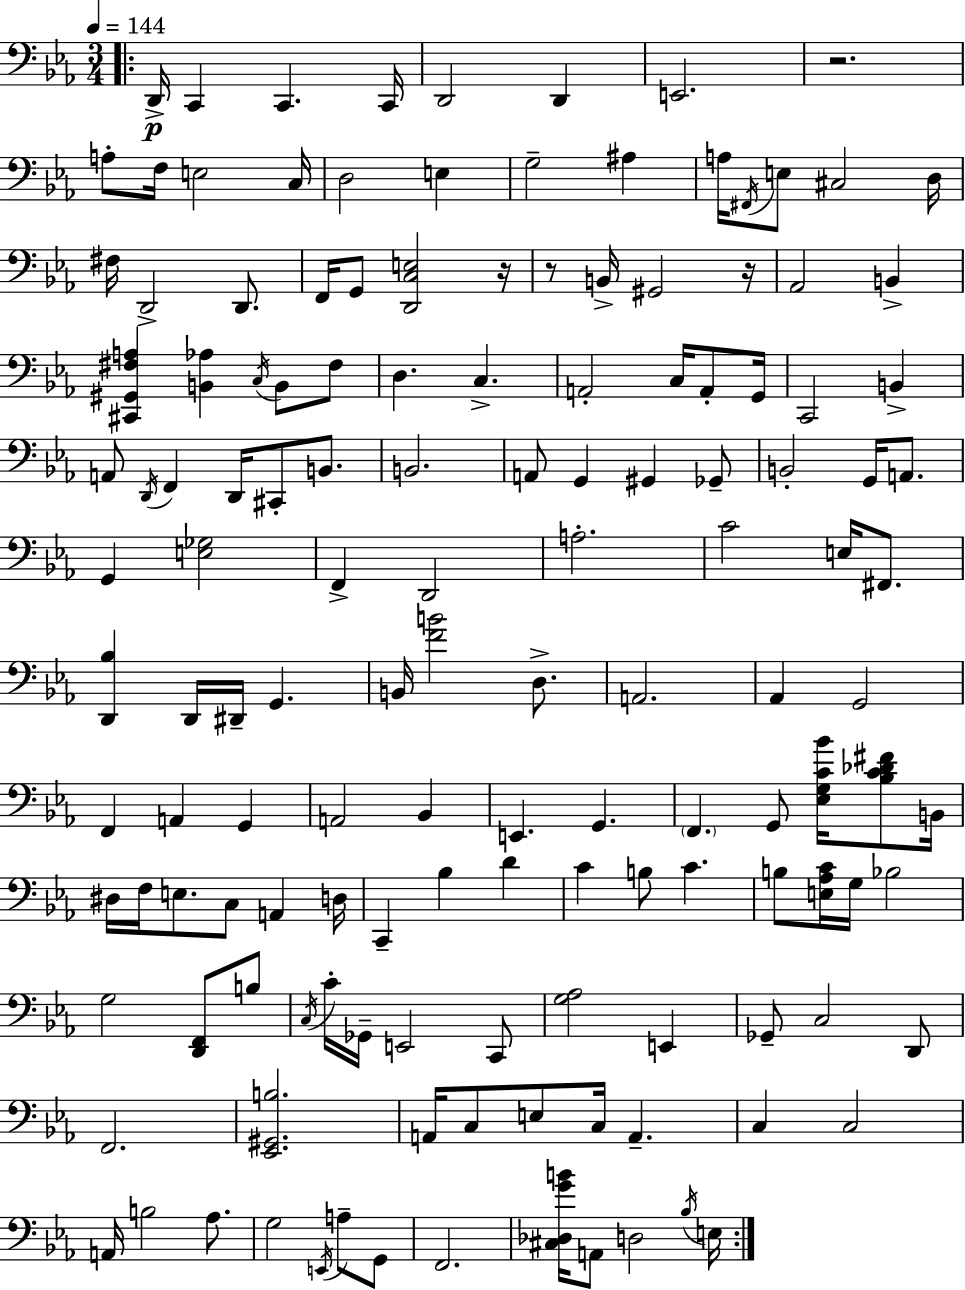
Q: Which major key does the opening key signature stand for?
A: Eb major